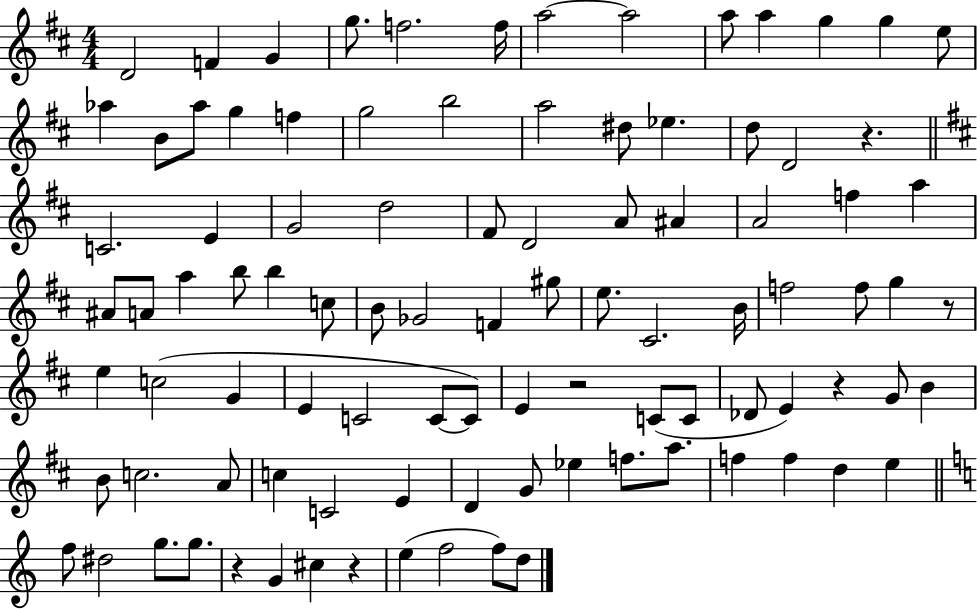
X:1
T:
M:4/4
L:1/8
K:D
D4 =F2 G2 | g3/2 =f6 =f/2 | a4- a4 | a a2 g2 g2 e |
_a2 B _a g2 =f2 | g4 b4 | a4 ^d _e3 | d D4 z3 ||
K:D
=C6 E2 | G4 d4 | F D4 A ^A2 | A4 =f2 a2 |
^A =A =a2 b b2 =c | B _G4 =F2 ^g | e3/2 C6 B/2 | =f4 =f g2 z |
e2 (=c4 G2 | E2 =C4 =C- =C) | E2 z4 (=C =C | _D E2) z2 G B2 |
B =c6 A | =c2 =C4 E2 | D2 G _e2 =f3/2 a3/2 | =f2 =f2 d2 e2 ||
K:C
f ^d4 g3/2 g3/2 | z2 G2 ^c2 z2 | (e2 f4 f) d |]